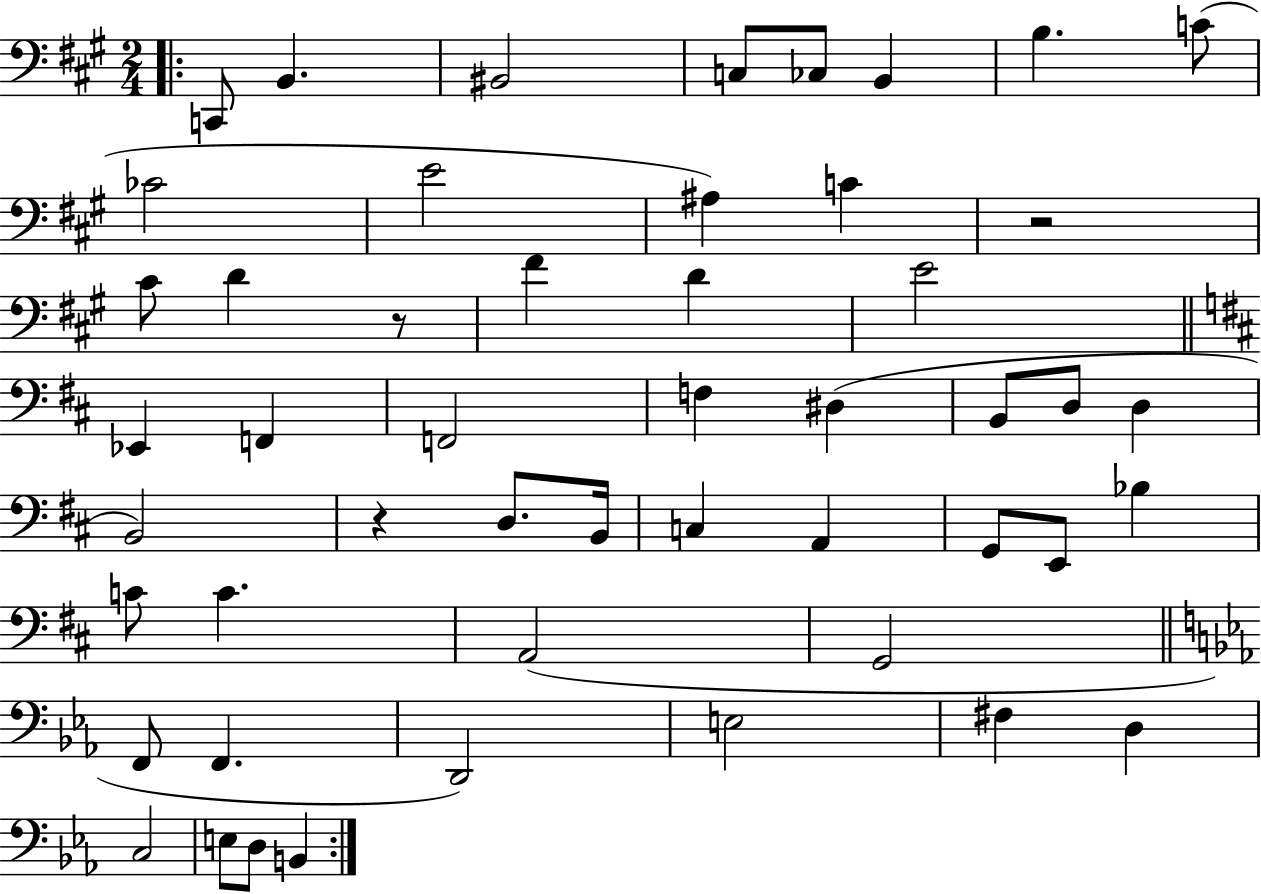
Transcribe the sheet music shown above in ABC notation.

X:1
T:
M:2/4
L:1/8
K:A clef=bass
|: =C,, B,,3 | ^B,,4 | =C, _C, B,,2 | B,3 (=C |
_C4 | E4 | ^A,2) =C2 | z4 |
C D2 z | F2 D2 | E4 ||
K:Bm clef=bass
_E,,2 =F,,2 | =F,,4 | =F,2 (^D,2 | B,, D, D,2 |
B,,4) | z2 D,3/2 B,,/2 | =C,2 A,,2 | G,, E,, _B,2 |
=C =C3 | (A,,4 | G,,4 ||
K:Cm clef=bass
F,, F,,3 | D,,4) | =E,4 | ^F,2 D,2 |
C,4 | =E, D, =B,,2 :|